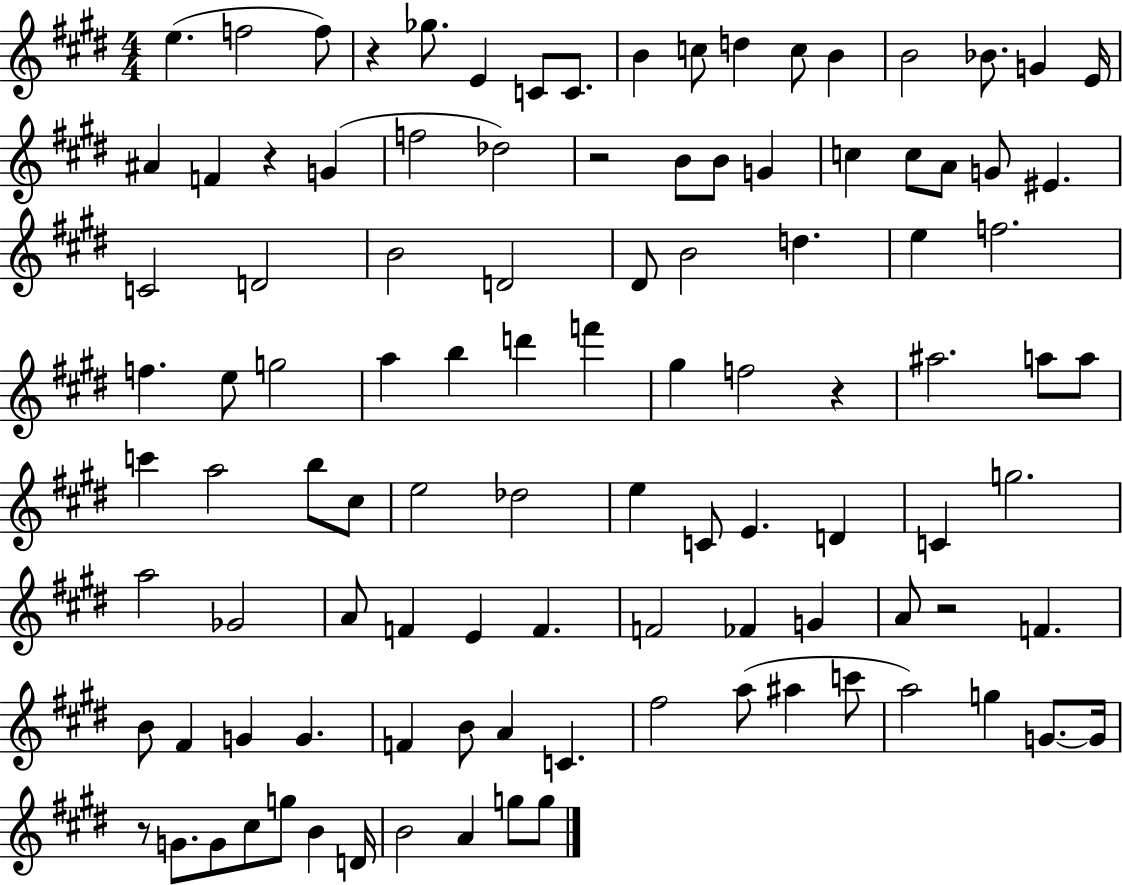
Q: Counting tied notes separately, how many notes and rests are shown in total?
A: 105